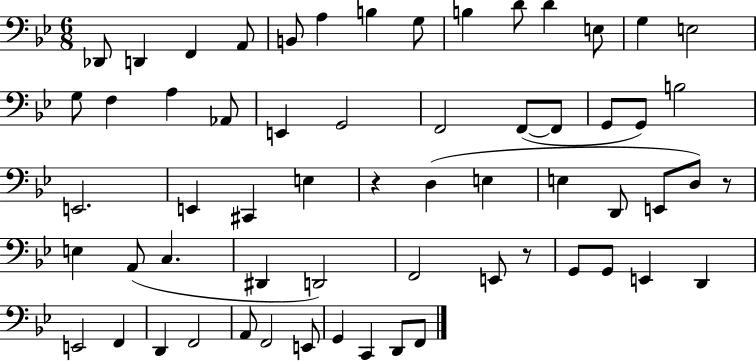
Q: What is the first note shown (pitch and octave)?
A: Db2